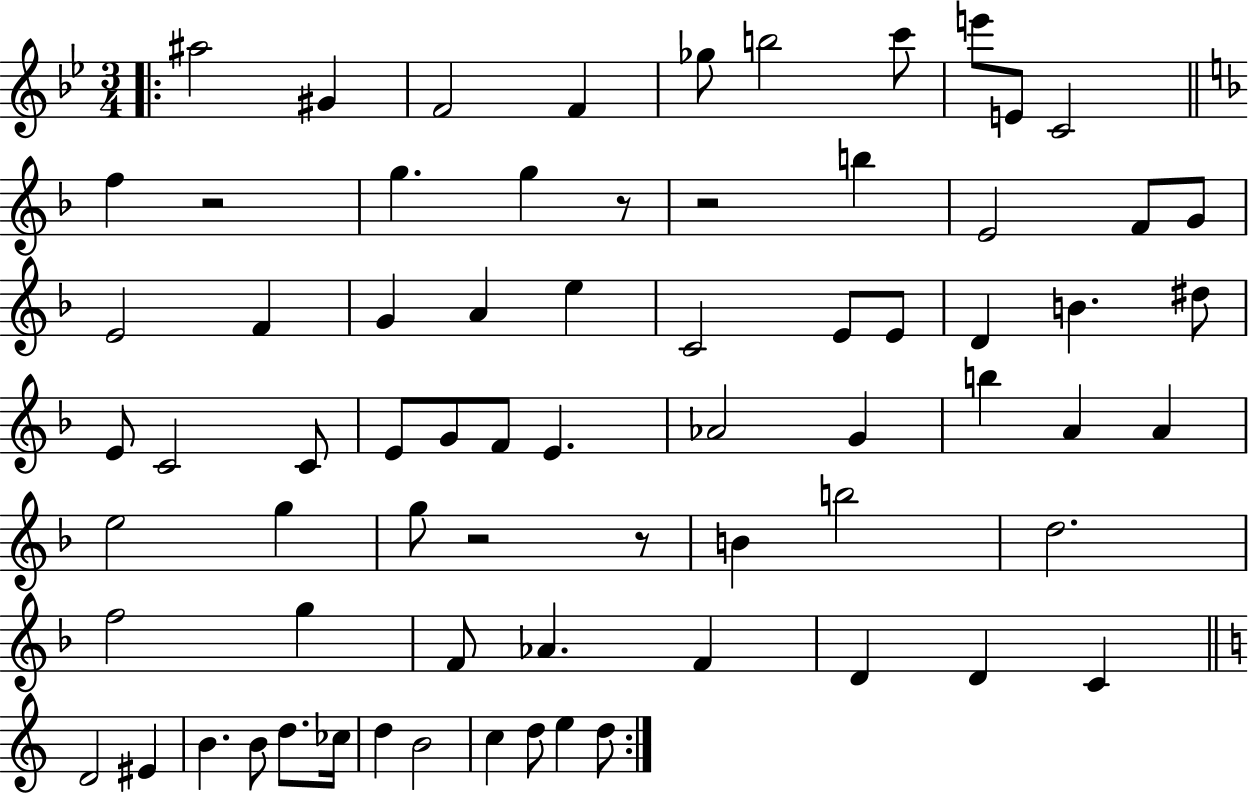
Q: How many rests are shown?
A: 5